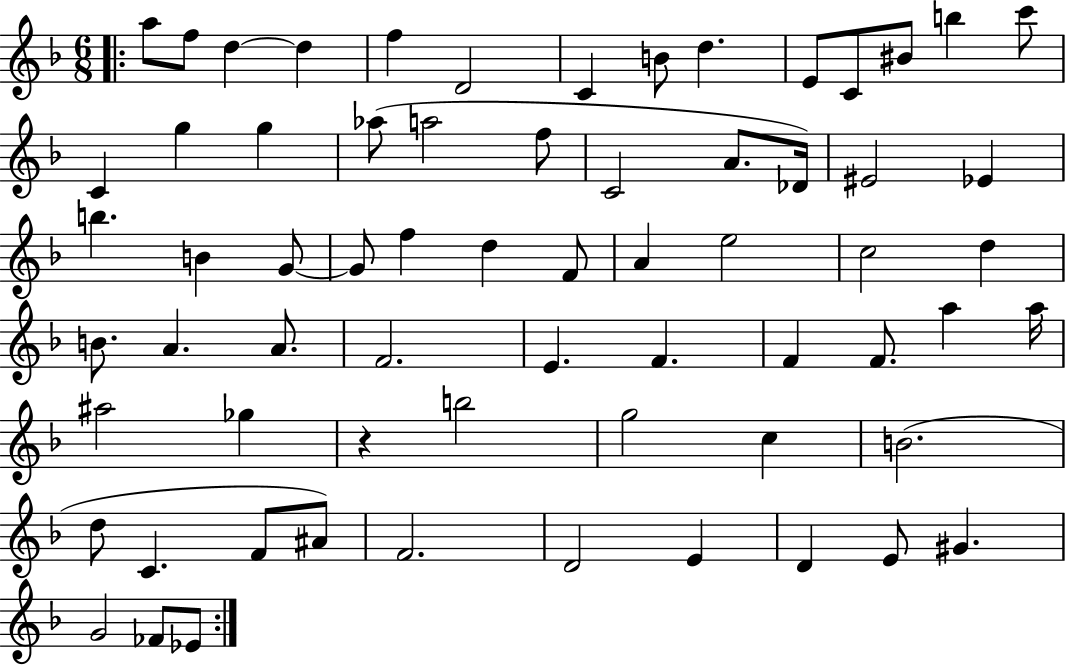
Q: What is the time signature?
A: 6/8